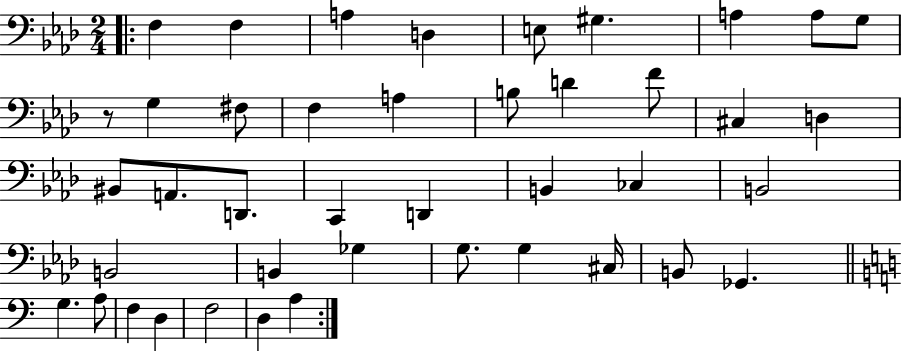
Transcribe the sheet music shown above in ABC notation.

X:1
T:
M:2/4
L:1/8
K:Ab clef=bass
|: F,2 F,2 | =A,2 =D,2 | =E, ^G,3 | =A,2 =A, G, |
z G,2 ^F, | F,2 =A,2 | =B, =D2 F | ^C,2 =D,2 |
^B,, =A,,3/2 =D,,3/2 | C,,2 =D,,2 | =B,,2 _C,2 | =B,,4 |
=B,,4 | =B,,2 _G,2 | G,3/2 G,2 ^C,/2 | =B,, _G,,3 ||
K:Am clef=bass
G,3 A, | F,2 D,2 | F,4 | D,2 A,2 :|